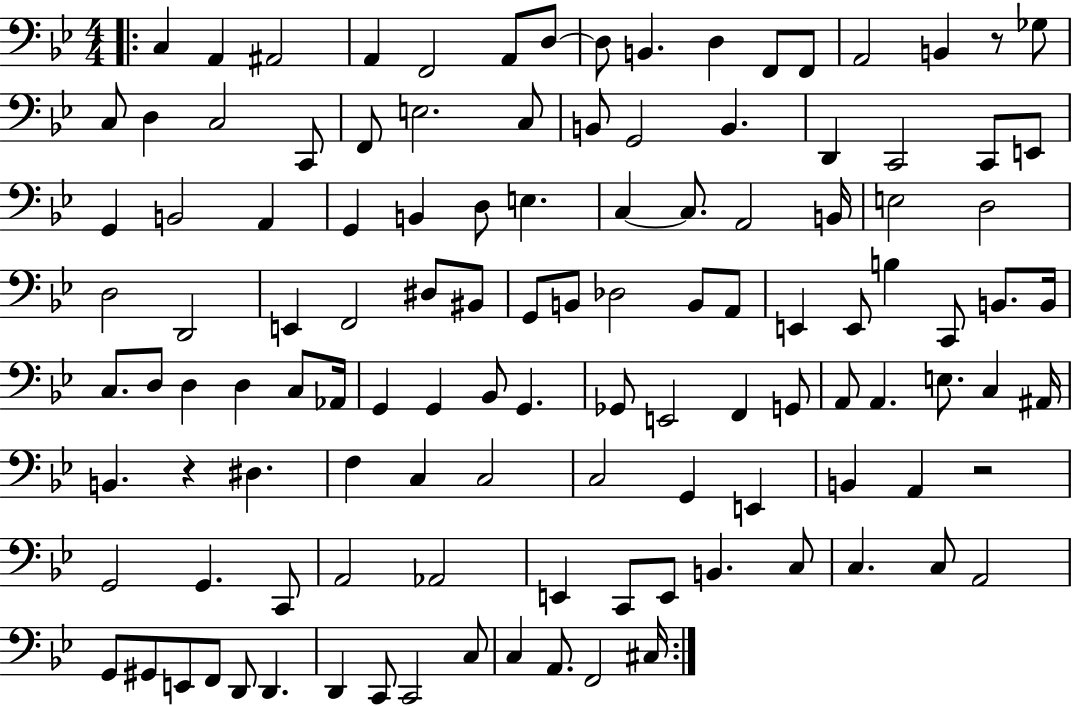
X:1
T:
M:4/4
L:1/8
K:Bb clef=bass
|: C,2 A,,2 ^A,,4 | A,,2 F,,4 A,, D,- | D, =B,,3 D,2 F,, F,, | A,,4 =B,,2 z _G, |
C, D,2 C,4 C,, | F,, =E,6 C, | =B,, G,,4 =B,,3 | D,,2 C,,4 C,, =E,, |
G,,2 =B,,4 A,,2 | G,,2 =B,,2 D, =E,3 | C,2- C,3/2 A,,4 =B,,/2 | =E,4 D,4 |
D,4 D,,4 | =E,,2 F,,4 ^D, ^B,, | G,, =B,, _D,4 =B,, A,, | =E,,2 =E,, =B,2 C,, =B,,3/2 =B,,/2 |
C,3/2 D, D,2 D,2 C, _A,,/2 | G,,2 G,,2 B,, G,,3 | _G,, =E,,4 F,,2 =G,, | A,, A,,3 =E,3/2 C,2 ^A,,/2 |
=B,,3 z2 ^D,3 | F,2 C,2 C,4 | C,4 G,,2 =E,,2 | =B,,2 A,,2 z4 |
G,,4 G,,3 C,, | A,,4 _A,,4 | =E,,2 C,, =E,, =B,,3 C, | C,3 C, A,,4 |
G,, ^G,, =E,, F,, D,, D,,3 | D,,2 C,, C,,4 C, | C,2 A,,3/2 F,,4 ^C,/2 :|